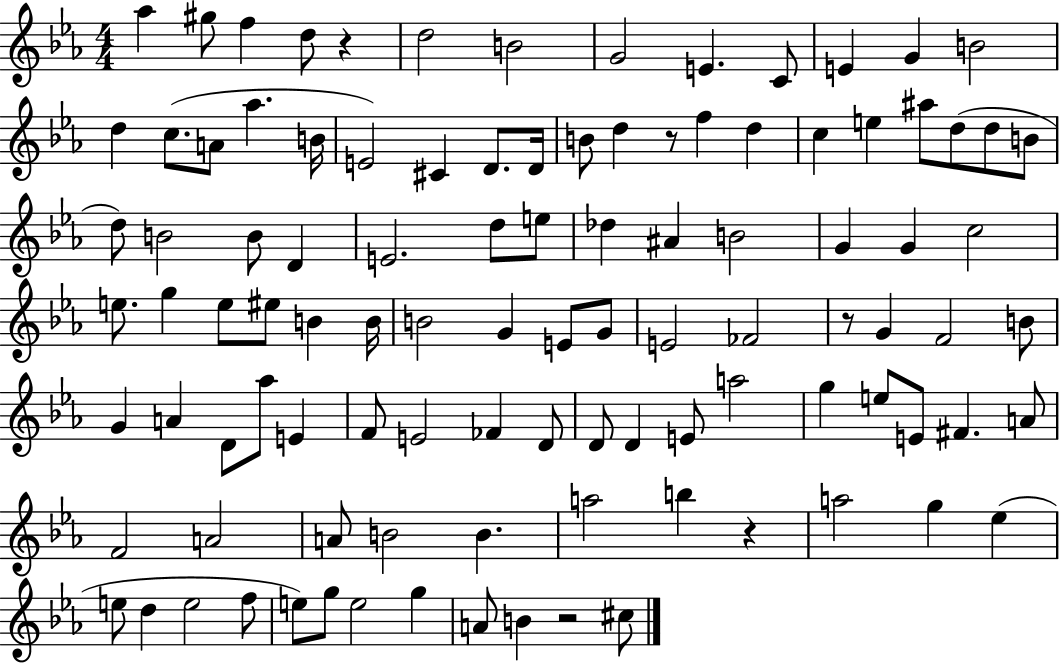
{
  \clef treble
  \numericTimeSignature
  \time 4/4
  \key ees \major
  aes''4 gis''8 f''4 d''8 r4 | d''2 b'2 | g'2 e'4. c'8 | e'4 g'4 b'2 | \break d''4 c''8.( a'8 aes''4. b'16 | e'2) cis'4 d'8. d'16 | b'8 d''4 r8 f''4 d''4 | c''4 e''4 ais''8 d''8( d''8 b'8 | \break d''8) b'2 b'8 d'4 | e'2. d''8 e''8 | des''4 ais'4 b'2 | g'4 g'4 c''2 | \break e''8. g''4 e''8 eis''8 b'4 b'16 | b'2 g'4 e'8 g'8 | e'2 fes'2 | r8 g'4 f'2 b'8 | \break g'4 a'4 d'8 aes''8 e'4 | f'8 e'2 fes'4 d'8 | d'8 d'4 e'8 a''2 | g''4 e''8 e'8 fis'4. a'8 | \break f'2 a'2 | a'8 b'2 b'4. | a''2 b''4 r4 | a''2 g''4 ees''4( | \break e''8 d''4 e''2 f''8 | e''8) g''8 e''2 g''4 | a'8 b'4 r2 cis''8 | \bar "|."
}